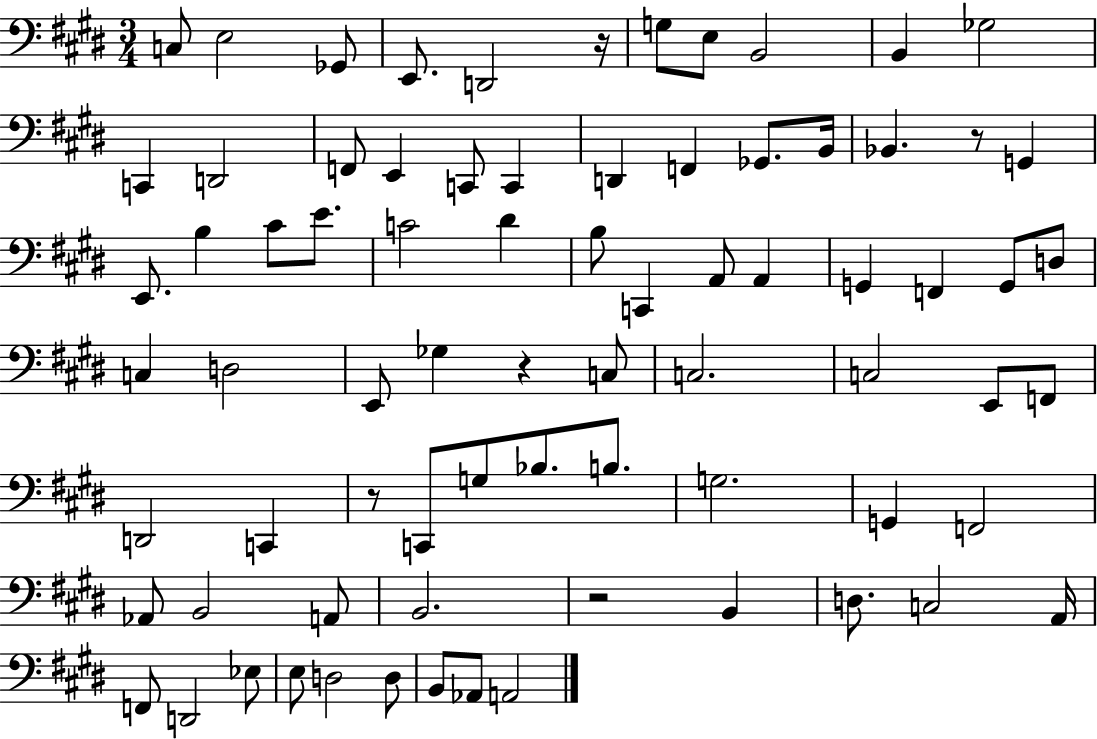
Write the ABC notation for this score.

X:1
T:
M:3/4
L:1/8
K:E clef=bass
=C, E,4 _G,, | E,,3/2 =D,,4 z/2 | =G, E, B,,4 | B,,2 _G,4 |
=C,,2 =D,,4 | =F,, E,,2 =C,, =C,,2 | =D,,2 =F,,2 _G,,3/2 B,,/2 | _B,,3 z =G,,2 |
E,,3/2 B,2 C E3/2 | =C4 D2 | B, =C,,2 A,, A,,2 | =G,,2 =F,,2 =G,, =D, |
=C,2 =D,4 | E,, _G,2 z2 =C, | =C,6 | =C,4 E,, =F,, |
=D,,4 =C,,2 | z =C,, =G, _B,3/2 =B,3/2 | =G,6 | =G,,2 =F,,4 |
_A,, B,,4 =A,, | B,,6 | z4 B,,2 | =D,3/2 =C,4 A,,/2 |
=F,, =D,,4 _E, | E, =D,4 =D, | B,, _A,, =A,,4 |]